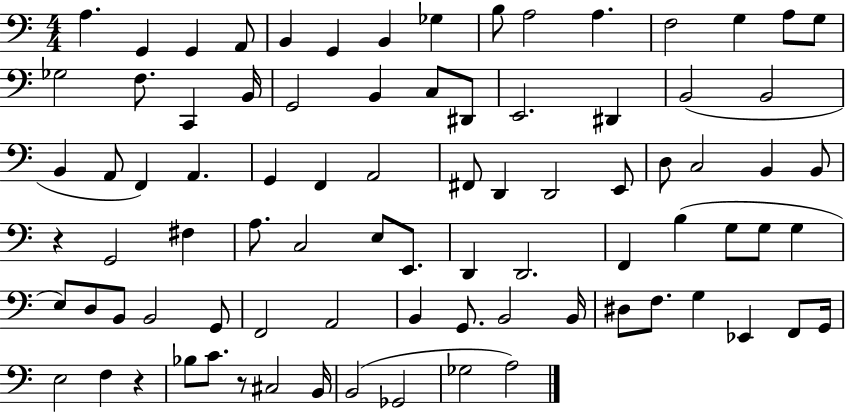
{
  \clef bass
  \numericTimeSignature
  \time 4/4
  \key c \major
  a4. g,4 g,4 a,8 | b,4 g,4 b,4 ges4 | b8 a2 a4. | f2 g4 a8 g8 | \break ges2 f8. c,4 b,16 | g,2 b,4 c8 dis,8 | e,2. dis,4 | b,2( b,2 | \break b,4 a,8 f,4) a,4. | g,4 f,4 a,2 | fis,8 d,4 d,2 e,8 | d8 c2 b,4 b,8 | \break r4 g,2 fis4 | a8. c2 e8 e,8. | d,4 d,2. | f,4 b4( g8 g8 g4 | \break e8) d8 b,8 b,2 g,8 | f,2 a,2 | b,4 g,8. b,2 b,16 | dis8 f8. g4 ees,4 f,8 g,16 | \break e2 f4 r4 | bes8 c'8. r8 cis2 b,16 | b,2( ges,2 | ges2 a2) | \break \bar "|."
}